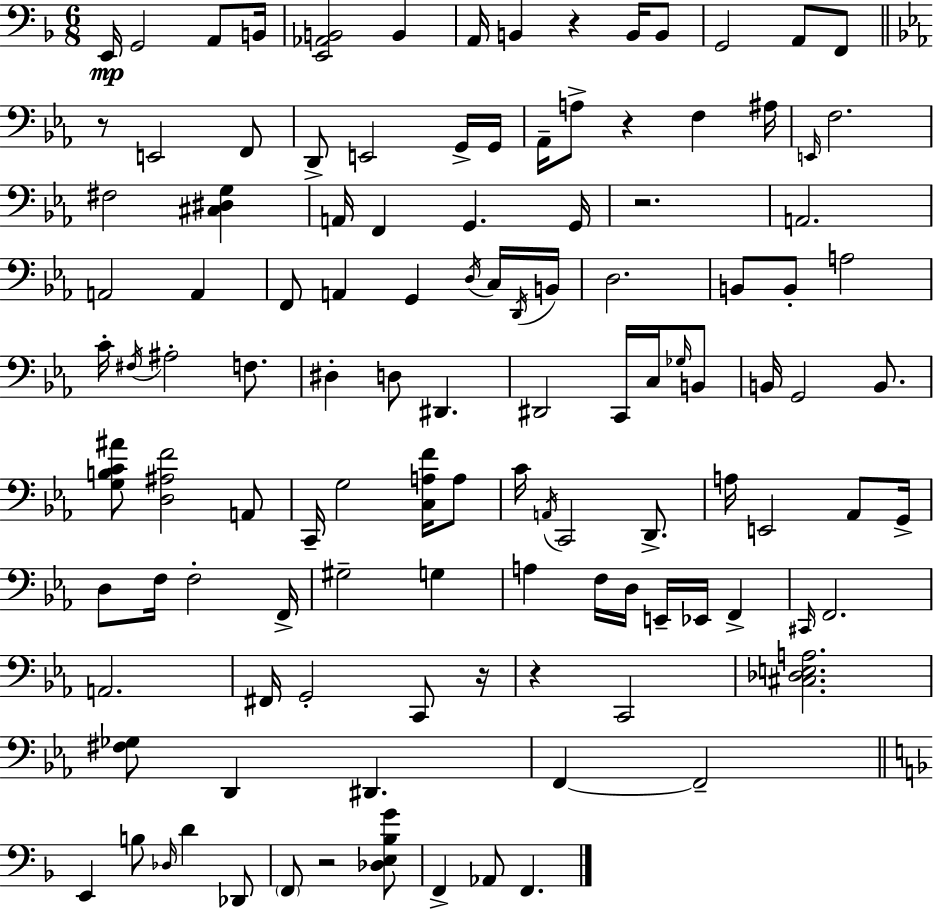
E2/s G2/h A2/e B2/s [E2,Ab2,B2]/h B2/q A2/s B2/q R/q B2/s B2/e G2/h A2/e F2/e R/e E2/h F2/e D2/e E2/h G2/s G2/s Ab2/s A3/e R/q F3/q A#3/s {E2/s} F3/h. F#3/h [C#3,D#3,G3]/q A2/s F2/q G2/q. G2/s R/h. A2/h. A2/h A2/q F2/e A2/q G2/q {D3/s} C3/s {D2/s} B2/s D3/h. B2/e B2/e A3/h C4/s {F#3/s} A#3/h F3/e. D#3/q D3/e D#2/q. D#2/h C2/s C3/s {Gb3/s} B2/e B2/s G2/h B2/e. [G3,B3,C4,A#4]/e [D3,A#3,F4]/h A2/e C2/s G3/h [C3,A3,F4]/s A3/e C4/s {A2/s} C2/h D2/e. A3/s E2/h Ab2/e G2/s D3/e F3/s F3/h F2/s G#3/h G3/q A3/q F3/s D3/s E2/s Eb2/s F2/q {C#2/s} F2/h. A2/h. F#2/s G2/h C2/e R/s R/q C2/h [C#3,Db3,E3,A3]/h. [F#3,Gb3]/e D2/q D#2/q. F2/q F2/h E2/q B3/e {Db3/s} D4/q Db2/e F2/e R/h [Db3,E3,Bb3,G4]/e F2/q Ab2/e F2/q.